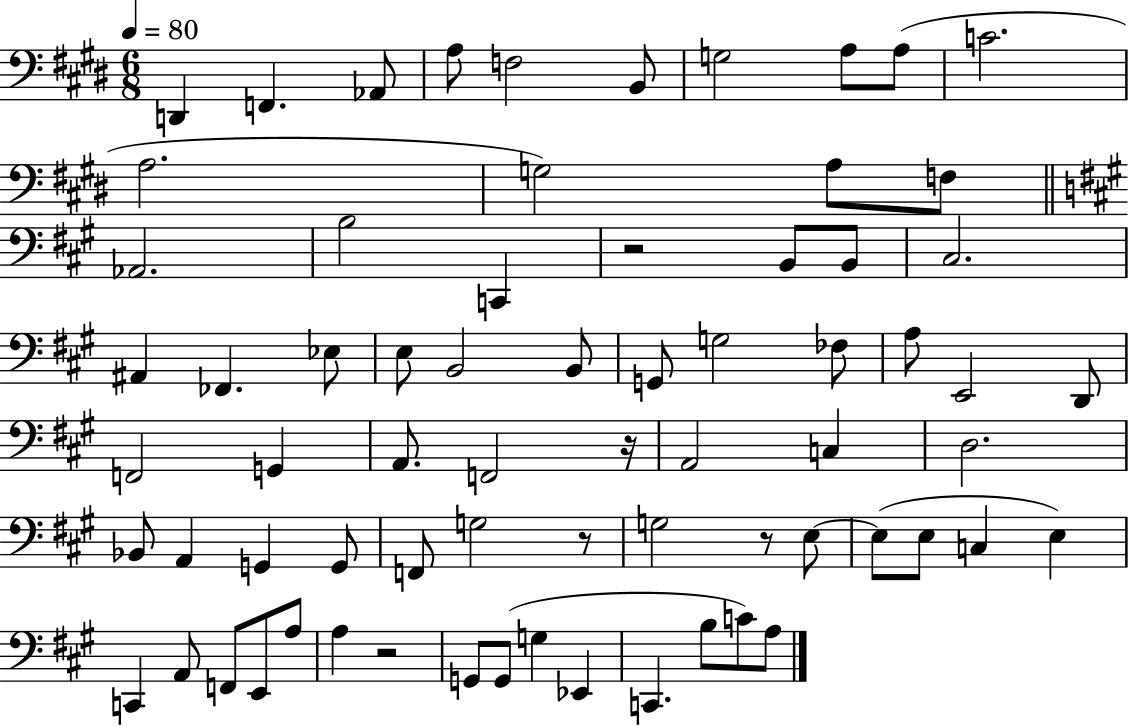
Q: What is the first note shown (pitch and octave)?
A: D2